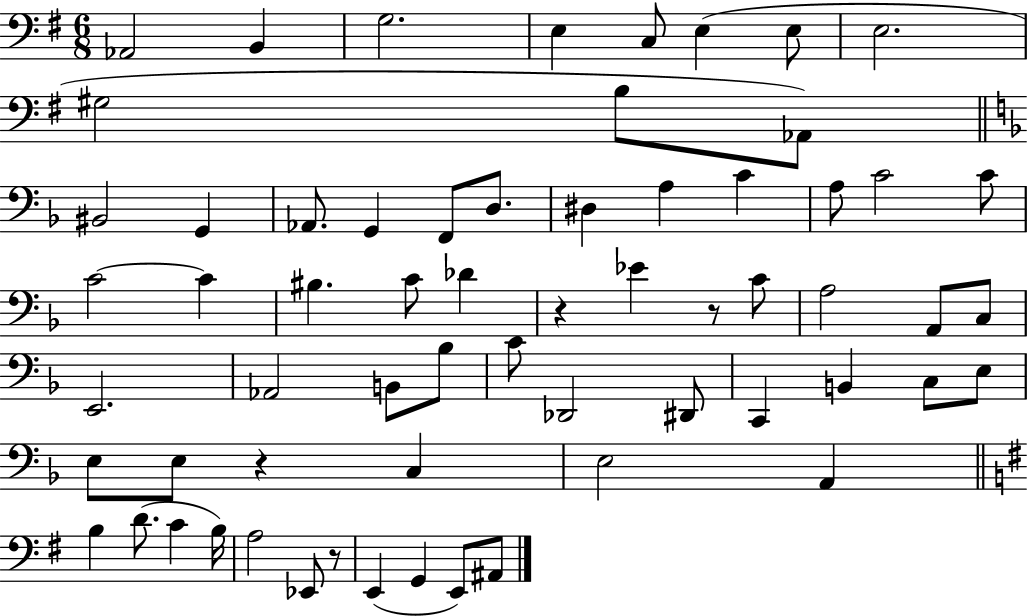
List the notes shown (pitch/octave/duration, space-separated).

Ab2/h B2/q G3/h. E3/q C3/e E3/q E3/e E3/h. G#3/h B3/e Ab2/e B#2/h G2/q Ab2/e. G2/q F2/e D3/e. D#3/q A3/q C4/q A3/e C4/h C4/e C4/h C4/q B#3/q. C4/e Db4/q R/q Eb4/q R/e C4/e A3/h A2/e C3/e E2/h. Ab2/h B2/e Bb3/e C4/e Db2/h D#2/e C2/q B2/q C3/e E3/e E3/e E3/e R/q C3/q E3/h A2/q B3/q D4/e. C4/q B3/s A3/h Eb2/e R/e E2/q G2/q E2/e A#2/e